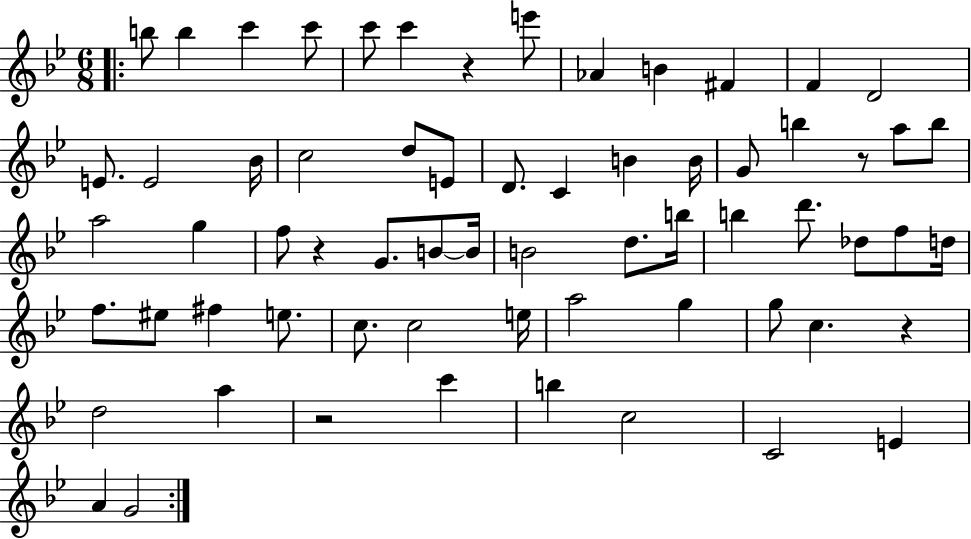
{
  \clef treble
  \numericTimeSignature
  \time 6/8
  \key bes \major
  \repeat volta 2 { \bar ".|:" b''8 b''4 c'''4 c'''8 | c'''8 c'''4 r4 e'''8 | aes'4 b'4 fis'4 | f'4 d'2 | \break e'8. e'2 bes'16 | c''2 d''8 e'8 | d'8. c'4 b'4 b'16 | g'8 b''4 r8 a''8 b''8 | \break a''2 g''4 | f''8 r4 g'8. b'8~ b'16 | b'2 d''8. b''16 | b''4 d'''8. des''8 f''8 d''16 | \break f''8. eis''8 fis''4 e''8. | c''8. c''2 e''16 | a''2 g''4 | g''8 c''4. r4 | \break d''2 a''4 | r2 c'''4 | b''4 c''2 | c'2 e'4 | \break a'4 g'2 | }
}